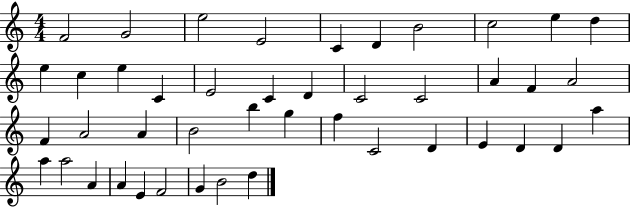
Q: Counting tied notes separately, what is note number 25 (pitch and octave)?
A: A4